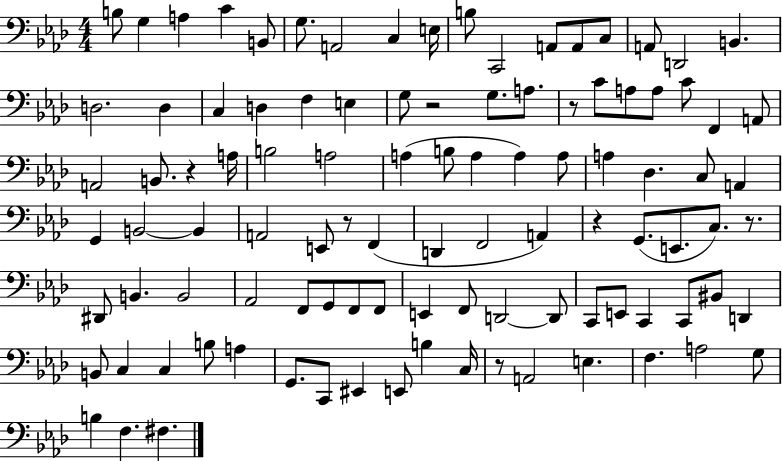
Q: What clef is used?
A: bass